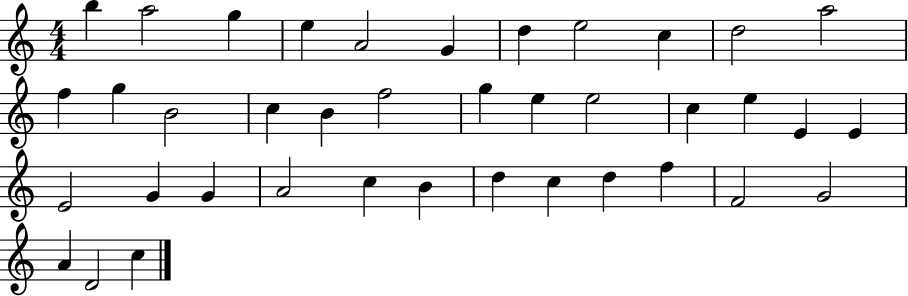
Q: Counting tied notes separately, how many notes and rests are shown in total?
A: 39